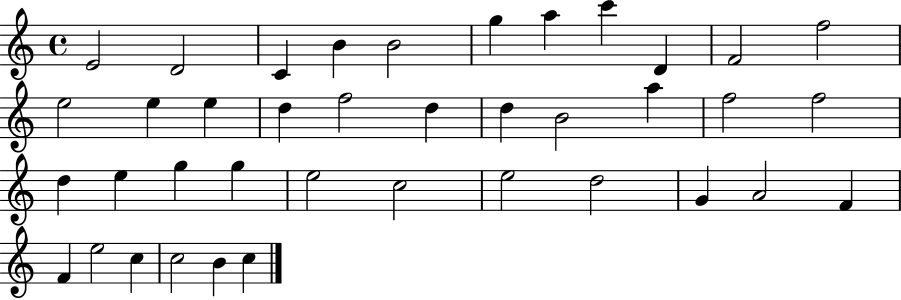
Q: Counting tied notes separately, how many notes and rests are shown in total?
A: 39